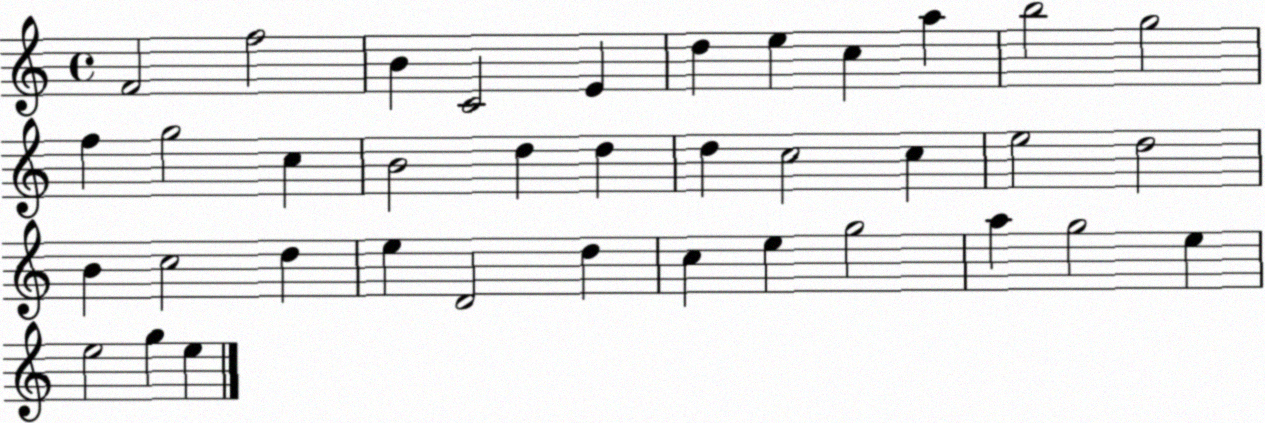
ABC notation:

X:1
T:
M:C
L:1/8
K:C
F4 f4 | B2 C4 E2 | d2 e2 c2 a2 | b4 g4 |
f2 g4 c2 | B4 d2 d2 | d2 c4 c2 | e4 d4 |
B2 c4 d2 | e2 D4 d2 | c2 e2 g4 | a2 g4 e2 |
e4 g2 e2 |]